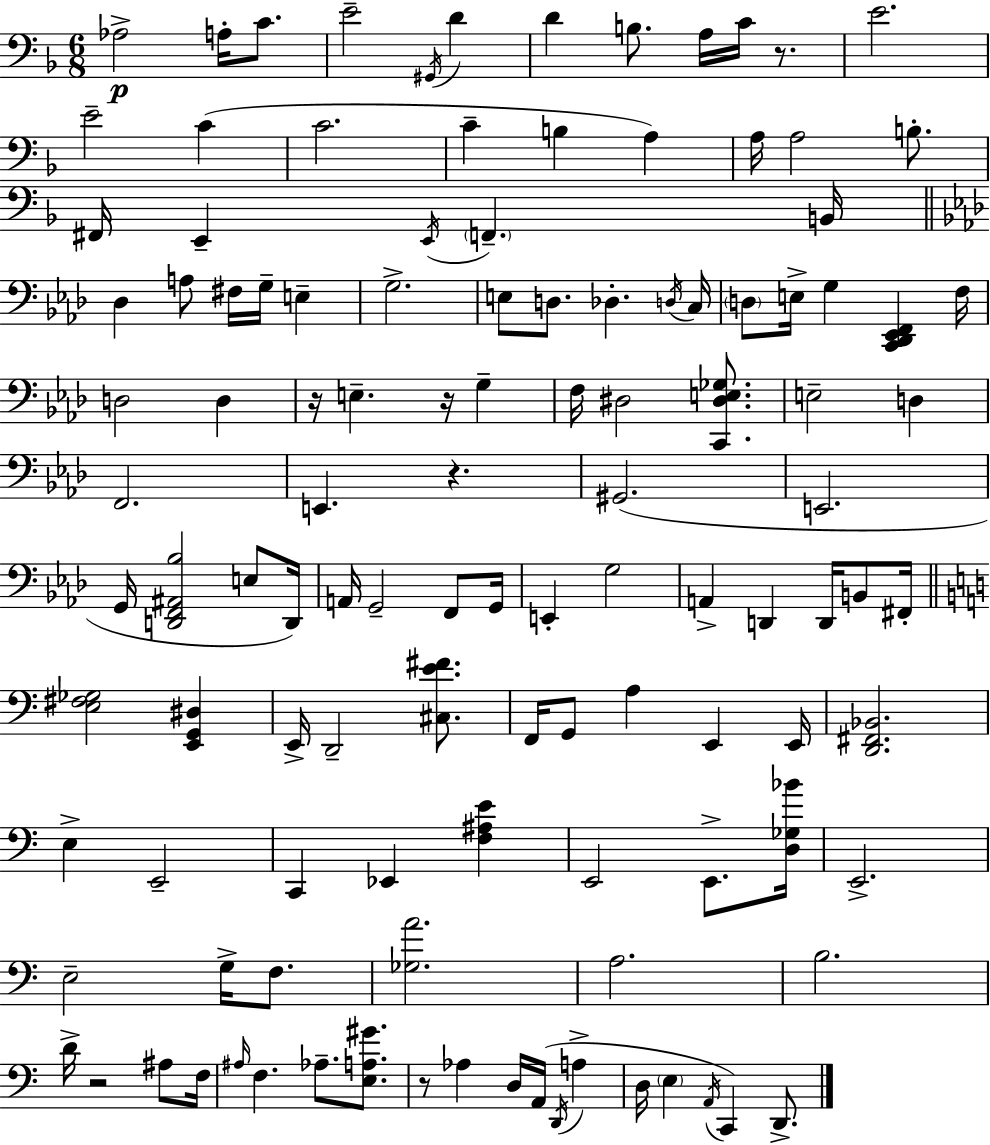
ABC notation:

X:1
T:
M:6/8
L:1/8
K:Dm clef=bass
!p!!accent!_A,4 .=A,/2 C3/2 | !tenuto!E4 {/^G,,/2} D2 | D2 =B,3/2 A,/2 C/2 z3/2 | E6 |
!tenuto!E4 (C2 | C6 | !tenuto!C2 =B,2 A,2) | A,/2 A,4 .=B,3/2 |
^F,,/2 !tenuto!E,,2 {/E,,/2} !tenuto!=F,,3 =B,,/2 ||
K:Ab clef=bass
D,2 =A, ^F,/2 !tenuto!G,/2 !tenuto!=E,2 | !accent!G,6 | =E, =D,3/2 ._D,3 {/=D,/2} C,/2 | =D, !accent!=E,/2 G,2 [C,,_D,,_E,,F,,]2 F,/2 |
=D,4 =D,2 | z/2 !tenuto!=E,3 z/2 !tenuto!G,2 | F,/2 ^D,4 [C,,^D,=E,_G,]3/2 | !tenuto!=E,4 =D,2 |
F,,6 | =E,,3 z3 | (^G,,6 | =E,,6 |
G,,/2 [=D,,F,,^A,,B,]4 =E, =D,,/2) | =A,,/2 !tenuto!G,,4 F,, G,,/2 | .=E,,2 G,4 | !accent!=A,,2 =D,,2 =D,,/2 =B,, .^F,,/2 ||
K:Am clef=bass
[E,^F,_G,]4 [E,,=G,,^D,]2 | !accent!E,,/2 !tenuto!D,,4 [^C,E^F]3/2 | F,,/2 G,, A,2 E,,2 E,,/2 | [D,,^F,,_B,,]6 |
!accent!E,2 !tenuto!E,,4 | C,,2 _E,,2 [F,^A,=E]2 | E,,4 !accent!E,,3/2 [D,_G,_B]/2 | !accent!E,,6 |
!tenuto!E,4 !accent!G,/2 F,3/2 | [_G,A]6 | A,6 | B,6 |
!accent!D/2 z4 ^A, F,/2 | {^A,/2} F,3 !tenuto!_A,3/2 [E,=A,^G]3/2 | z _A,2 D,/2 (=A,,/2 {/D,,/2} !accent!=A,2 | D,/2 E,2 {/A,,/2} C,,2) !accent!D,,3/2 |]